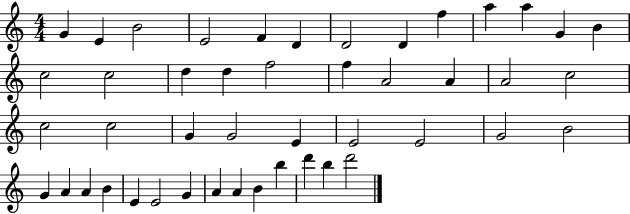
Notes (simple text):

G4/q E4/q B4/h E4/h F4/q D4/q D4/h D4/q F5/q A5/q A5/q G4/q B4/q C5/h C5/h D5/q D5/q F5/h F5/q A4/h A4/q A4/h C5/h C5/h C5/h G4/q G4/h E4/q E4/h E4/h G4/h B4/h G4/q A4/q A4/q B4/q E4/q E4/h G4/q A4/q A4/q B4/q B5/q D6/q B5/q D6/h